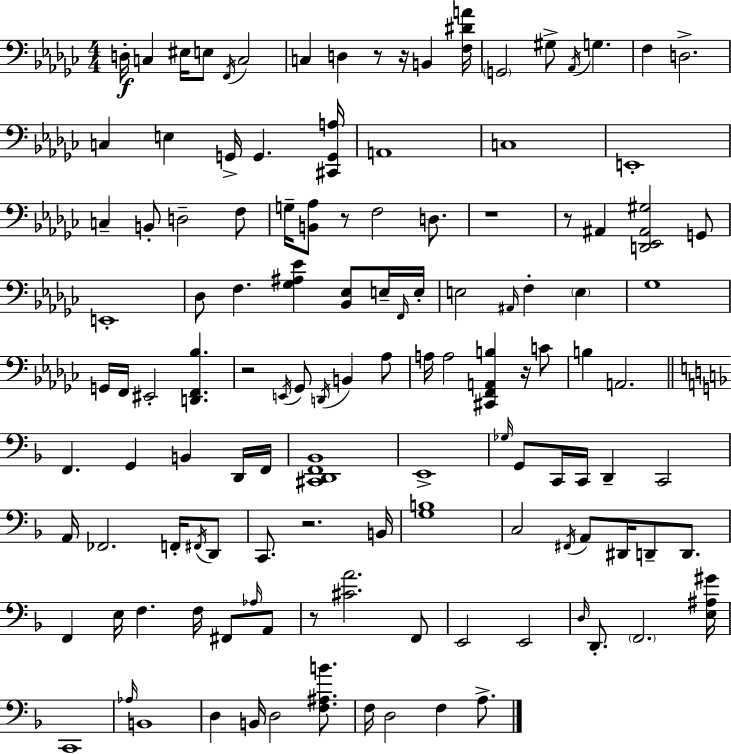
{
  \clef bass
  \numericTimeSignature
  \time 4/4
  \key ees \minor
  d16-.\f c4 eis16 e8 \acciaccatura { f,16 } c2 | c4 d4 r8 r16 b,4 <f dis' a'>16 | \parenthesize g,2 gis8-> \acciaccatura { aes,16 } g4. | f4 d2.-> | \break c4 e4 g,16-> g,4. <cis, g, a>16 | a,1 | c1 | e,1-. | \break c4-- b,8-. d2-- f8 | g16-- <b, aes>8 r8 f2 d8. | r1 | r8 ais,4 <d, ees, ais, gis>2 g,8 | \break e,1-. | des8 f4. <ges ais ees'>4 <bes, ees>8 e16-- \grace { f,16 } e16-. | e2 \grace { ais,16 } f4-. \parenthesize e4 | ges1 | \break g,16 f,16 eis,2-. <d, f, bes>4. | r2 \acciaccatura { e,16 } ges,8 \acciaccatura { d,16 } b,4 aes8 | a16 a2 <cis, f, a, b>4 r16 c'8 | b4 a,2. | \break \bar "||" \break \key f \major f,4. g,4 b,4 d,16 f,16 | <cis, d, f, bes,>1 | e,1-> | \grace { ges16 } g,8 c,16 c,16 d,4-- c,2 | \break a,16 fes,2. f,16-. \acciaccatura { fis,16 } d,8 | c,8. r2. b,16 | <g b>1 | c2 \acciaccatura { fis,16 } a,8 dis,16 d,8-- d,8. | \break f,4 e16 f4. f16 fis,8 \grace { aes16 } a,8 | r8 <cis' a'>2. f,8 | e,2 e,2 | \grace { d16 } d,8.-. \parenthesize f,2. <e ais gis'>16 | \break c,1 | \grace { aes16 } b,1 | d4 b,16 d2 <f ais b'>8. | f16 d2 f4 a8.-> | \break \bar "|."
}